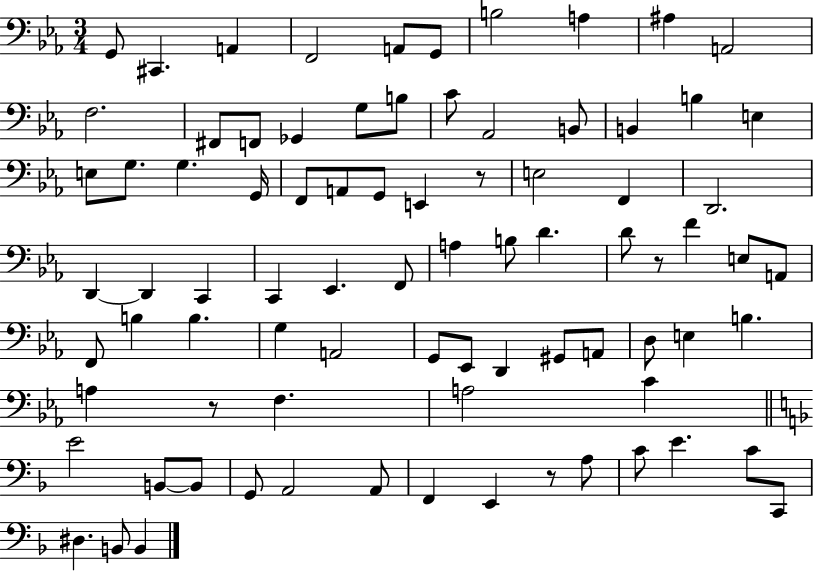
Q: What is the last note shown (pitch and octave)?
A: B2